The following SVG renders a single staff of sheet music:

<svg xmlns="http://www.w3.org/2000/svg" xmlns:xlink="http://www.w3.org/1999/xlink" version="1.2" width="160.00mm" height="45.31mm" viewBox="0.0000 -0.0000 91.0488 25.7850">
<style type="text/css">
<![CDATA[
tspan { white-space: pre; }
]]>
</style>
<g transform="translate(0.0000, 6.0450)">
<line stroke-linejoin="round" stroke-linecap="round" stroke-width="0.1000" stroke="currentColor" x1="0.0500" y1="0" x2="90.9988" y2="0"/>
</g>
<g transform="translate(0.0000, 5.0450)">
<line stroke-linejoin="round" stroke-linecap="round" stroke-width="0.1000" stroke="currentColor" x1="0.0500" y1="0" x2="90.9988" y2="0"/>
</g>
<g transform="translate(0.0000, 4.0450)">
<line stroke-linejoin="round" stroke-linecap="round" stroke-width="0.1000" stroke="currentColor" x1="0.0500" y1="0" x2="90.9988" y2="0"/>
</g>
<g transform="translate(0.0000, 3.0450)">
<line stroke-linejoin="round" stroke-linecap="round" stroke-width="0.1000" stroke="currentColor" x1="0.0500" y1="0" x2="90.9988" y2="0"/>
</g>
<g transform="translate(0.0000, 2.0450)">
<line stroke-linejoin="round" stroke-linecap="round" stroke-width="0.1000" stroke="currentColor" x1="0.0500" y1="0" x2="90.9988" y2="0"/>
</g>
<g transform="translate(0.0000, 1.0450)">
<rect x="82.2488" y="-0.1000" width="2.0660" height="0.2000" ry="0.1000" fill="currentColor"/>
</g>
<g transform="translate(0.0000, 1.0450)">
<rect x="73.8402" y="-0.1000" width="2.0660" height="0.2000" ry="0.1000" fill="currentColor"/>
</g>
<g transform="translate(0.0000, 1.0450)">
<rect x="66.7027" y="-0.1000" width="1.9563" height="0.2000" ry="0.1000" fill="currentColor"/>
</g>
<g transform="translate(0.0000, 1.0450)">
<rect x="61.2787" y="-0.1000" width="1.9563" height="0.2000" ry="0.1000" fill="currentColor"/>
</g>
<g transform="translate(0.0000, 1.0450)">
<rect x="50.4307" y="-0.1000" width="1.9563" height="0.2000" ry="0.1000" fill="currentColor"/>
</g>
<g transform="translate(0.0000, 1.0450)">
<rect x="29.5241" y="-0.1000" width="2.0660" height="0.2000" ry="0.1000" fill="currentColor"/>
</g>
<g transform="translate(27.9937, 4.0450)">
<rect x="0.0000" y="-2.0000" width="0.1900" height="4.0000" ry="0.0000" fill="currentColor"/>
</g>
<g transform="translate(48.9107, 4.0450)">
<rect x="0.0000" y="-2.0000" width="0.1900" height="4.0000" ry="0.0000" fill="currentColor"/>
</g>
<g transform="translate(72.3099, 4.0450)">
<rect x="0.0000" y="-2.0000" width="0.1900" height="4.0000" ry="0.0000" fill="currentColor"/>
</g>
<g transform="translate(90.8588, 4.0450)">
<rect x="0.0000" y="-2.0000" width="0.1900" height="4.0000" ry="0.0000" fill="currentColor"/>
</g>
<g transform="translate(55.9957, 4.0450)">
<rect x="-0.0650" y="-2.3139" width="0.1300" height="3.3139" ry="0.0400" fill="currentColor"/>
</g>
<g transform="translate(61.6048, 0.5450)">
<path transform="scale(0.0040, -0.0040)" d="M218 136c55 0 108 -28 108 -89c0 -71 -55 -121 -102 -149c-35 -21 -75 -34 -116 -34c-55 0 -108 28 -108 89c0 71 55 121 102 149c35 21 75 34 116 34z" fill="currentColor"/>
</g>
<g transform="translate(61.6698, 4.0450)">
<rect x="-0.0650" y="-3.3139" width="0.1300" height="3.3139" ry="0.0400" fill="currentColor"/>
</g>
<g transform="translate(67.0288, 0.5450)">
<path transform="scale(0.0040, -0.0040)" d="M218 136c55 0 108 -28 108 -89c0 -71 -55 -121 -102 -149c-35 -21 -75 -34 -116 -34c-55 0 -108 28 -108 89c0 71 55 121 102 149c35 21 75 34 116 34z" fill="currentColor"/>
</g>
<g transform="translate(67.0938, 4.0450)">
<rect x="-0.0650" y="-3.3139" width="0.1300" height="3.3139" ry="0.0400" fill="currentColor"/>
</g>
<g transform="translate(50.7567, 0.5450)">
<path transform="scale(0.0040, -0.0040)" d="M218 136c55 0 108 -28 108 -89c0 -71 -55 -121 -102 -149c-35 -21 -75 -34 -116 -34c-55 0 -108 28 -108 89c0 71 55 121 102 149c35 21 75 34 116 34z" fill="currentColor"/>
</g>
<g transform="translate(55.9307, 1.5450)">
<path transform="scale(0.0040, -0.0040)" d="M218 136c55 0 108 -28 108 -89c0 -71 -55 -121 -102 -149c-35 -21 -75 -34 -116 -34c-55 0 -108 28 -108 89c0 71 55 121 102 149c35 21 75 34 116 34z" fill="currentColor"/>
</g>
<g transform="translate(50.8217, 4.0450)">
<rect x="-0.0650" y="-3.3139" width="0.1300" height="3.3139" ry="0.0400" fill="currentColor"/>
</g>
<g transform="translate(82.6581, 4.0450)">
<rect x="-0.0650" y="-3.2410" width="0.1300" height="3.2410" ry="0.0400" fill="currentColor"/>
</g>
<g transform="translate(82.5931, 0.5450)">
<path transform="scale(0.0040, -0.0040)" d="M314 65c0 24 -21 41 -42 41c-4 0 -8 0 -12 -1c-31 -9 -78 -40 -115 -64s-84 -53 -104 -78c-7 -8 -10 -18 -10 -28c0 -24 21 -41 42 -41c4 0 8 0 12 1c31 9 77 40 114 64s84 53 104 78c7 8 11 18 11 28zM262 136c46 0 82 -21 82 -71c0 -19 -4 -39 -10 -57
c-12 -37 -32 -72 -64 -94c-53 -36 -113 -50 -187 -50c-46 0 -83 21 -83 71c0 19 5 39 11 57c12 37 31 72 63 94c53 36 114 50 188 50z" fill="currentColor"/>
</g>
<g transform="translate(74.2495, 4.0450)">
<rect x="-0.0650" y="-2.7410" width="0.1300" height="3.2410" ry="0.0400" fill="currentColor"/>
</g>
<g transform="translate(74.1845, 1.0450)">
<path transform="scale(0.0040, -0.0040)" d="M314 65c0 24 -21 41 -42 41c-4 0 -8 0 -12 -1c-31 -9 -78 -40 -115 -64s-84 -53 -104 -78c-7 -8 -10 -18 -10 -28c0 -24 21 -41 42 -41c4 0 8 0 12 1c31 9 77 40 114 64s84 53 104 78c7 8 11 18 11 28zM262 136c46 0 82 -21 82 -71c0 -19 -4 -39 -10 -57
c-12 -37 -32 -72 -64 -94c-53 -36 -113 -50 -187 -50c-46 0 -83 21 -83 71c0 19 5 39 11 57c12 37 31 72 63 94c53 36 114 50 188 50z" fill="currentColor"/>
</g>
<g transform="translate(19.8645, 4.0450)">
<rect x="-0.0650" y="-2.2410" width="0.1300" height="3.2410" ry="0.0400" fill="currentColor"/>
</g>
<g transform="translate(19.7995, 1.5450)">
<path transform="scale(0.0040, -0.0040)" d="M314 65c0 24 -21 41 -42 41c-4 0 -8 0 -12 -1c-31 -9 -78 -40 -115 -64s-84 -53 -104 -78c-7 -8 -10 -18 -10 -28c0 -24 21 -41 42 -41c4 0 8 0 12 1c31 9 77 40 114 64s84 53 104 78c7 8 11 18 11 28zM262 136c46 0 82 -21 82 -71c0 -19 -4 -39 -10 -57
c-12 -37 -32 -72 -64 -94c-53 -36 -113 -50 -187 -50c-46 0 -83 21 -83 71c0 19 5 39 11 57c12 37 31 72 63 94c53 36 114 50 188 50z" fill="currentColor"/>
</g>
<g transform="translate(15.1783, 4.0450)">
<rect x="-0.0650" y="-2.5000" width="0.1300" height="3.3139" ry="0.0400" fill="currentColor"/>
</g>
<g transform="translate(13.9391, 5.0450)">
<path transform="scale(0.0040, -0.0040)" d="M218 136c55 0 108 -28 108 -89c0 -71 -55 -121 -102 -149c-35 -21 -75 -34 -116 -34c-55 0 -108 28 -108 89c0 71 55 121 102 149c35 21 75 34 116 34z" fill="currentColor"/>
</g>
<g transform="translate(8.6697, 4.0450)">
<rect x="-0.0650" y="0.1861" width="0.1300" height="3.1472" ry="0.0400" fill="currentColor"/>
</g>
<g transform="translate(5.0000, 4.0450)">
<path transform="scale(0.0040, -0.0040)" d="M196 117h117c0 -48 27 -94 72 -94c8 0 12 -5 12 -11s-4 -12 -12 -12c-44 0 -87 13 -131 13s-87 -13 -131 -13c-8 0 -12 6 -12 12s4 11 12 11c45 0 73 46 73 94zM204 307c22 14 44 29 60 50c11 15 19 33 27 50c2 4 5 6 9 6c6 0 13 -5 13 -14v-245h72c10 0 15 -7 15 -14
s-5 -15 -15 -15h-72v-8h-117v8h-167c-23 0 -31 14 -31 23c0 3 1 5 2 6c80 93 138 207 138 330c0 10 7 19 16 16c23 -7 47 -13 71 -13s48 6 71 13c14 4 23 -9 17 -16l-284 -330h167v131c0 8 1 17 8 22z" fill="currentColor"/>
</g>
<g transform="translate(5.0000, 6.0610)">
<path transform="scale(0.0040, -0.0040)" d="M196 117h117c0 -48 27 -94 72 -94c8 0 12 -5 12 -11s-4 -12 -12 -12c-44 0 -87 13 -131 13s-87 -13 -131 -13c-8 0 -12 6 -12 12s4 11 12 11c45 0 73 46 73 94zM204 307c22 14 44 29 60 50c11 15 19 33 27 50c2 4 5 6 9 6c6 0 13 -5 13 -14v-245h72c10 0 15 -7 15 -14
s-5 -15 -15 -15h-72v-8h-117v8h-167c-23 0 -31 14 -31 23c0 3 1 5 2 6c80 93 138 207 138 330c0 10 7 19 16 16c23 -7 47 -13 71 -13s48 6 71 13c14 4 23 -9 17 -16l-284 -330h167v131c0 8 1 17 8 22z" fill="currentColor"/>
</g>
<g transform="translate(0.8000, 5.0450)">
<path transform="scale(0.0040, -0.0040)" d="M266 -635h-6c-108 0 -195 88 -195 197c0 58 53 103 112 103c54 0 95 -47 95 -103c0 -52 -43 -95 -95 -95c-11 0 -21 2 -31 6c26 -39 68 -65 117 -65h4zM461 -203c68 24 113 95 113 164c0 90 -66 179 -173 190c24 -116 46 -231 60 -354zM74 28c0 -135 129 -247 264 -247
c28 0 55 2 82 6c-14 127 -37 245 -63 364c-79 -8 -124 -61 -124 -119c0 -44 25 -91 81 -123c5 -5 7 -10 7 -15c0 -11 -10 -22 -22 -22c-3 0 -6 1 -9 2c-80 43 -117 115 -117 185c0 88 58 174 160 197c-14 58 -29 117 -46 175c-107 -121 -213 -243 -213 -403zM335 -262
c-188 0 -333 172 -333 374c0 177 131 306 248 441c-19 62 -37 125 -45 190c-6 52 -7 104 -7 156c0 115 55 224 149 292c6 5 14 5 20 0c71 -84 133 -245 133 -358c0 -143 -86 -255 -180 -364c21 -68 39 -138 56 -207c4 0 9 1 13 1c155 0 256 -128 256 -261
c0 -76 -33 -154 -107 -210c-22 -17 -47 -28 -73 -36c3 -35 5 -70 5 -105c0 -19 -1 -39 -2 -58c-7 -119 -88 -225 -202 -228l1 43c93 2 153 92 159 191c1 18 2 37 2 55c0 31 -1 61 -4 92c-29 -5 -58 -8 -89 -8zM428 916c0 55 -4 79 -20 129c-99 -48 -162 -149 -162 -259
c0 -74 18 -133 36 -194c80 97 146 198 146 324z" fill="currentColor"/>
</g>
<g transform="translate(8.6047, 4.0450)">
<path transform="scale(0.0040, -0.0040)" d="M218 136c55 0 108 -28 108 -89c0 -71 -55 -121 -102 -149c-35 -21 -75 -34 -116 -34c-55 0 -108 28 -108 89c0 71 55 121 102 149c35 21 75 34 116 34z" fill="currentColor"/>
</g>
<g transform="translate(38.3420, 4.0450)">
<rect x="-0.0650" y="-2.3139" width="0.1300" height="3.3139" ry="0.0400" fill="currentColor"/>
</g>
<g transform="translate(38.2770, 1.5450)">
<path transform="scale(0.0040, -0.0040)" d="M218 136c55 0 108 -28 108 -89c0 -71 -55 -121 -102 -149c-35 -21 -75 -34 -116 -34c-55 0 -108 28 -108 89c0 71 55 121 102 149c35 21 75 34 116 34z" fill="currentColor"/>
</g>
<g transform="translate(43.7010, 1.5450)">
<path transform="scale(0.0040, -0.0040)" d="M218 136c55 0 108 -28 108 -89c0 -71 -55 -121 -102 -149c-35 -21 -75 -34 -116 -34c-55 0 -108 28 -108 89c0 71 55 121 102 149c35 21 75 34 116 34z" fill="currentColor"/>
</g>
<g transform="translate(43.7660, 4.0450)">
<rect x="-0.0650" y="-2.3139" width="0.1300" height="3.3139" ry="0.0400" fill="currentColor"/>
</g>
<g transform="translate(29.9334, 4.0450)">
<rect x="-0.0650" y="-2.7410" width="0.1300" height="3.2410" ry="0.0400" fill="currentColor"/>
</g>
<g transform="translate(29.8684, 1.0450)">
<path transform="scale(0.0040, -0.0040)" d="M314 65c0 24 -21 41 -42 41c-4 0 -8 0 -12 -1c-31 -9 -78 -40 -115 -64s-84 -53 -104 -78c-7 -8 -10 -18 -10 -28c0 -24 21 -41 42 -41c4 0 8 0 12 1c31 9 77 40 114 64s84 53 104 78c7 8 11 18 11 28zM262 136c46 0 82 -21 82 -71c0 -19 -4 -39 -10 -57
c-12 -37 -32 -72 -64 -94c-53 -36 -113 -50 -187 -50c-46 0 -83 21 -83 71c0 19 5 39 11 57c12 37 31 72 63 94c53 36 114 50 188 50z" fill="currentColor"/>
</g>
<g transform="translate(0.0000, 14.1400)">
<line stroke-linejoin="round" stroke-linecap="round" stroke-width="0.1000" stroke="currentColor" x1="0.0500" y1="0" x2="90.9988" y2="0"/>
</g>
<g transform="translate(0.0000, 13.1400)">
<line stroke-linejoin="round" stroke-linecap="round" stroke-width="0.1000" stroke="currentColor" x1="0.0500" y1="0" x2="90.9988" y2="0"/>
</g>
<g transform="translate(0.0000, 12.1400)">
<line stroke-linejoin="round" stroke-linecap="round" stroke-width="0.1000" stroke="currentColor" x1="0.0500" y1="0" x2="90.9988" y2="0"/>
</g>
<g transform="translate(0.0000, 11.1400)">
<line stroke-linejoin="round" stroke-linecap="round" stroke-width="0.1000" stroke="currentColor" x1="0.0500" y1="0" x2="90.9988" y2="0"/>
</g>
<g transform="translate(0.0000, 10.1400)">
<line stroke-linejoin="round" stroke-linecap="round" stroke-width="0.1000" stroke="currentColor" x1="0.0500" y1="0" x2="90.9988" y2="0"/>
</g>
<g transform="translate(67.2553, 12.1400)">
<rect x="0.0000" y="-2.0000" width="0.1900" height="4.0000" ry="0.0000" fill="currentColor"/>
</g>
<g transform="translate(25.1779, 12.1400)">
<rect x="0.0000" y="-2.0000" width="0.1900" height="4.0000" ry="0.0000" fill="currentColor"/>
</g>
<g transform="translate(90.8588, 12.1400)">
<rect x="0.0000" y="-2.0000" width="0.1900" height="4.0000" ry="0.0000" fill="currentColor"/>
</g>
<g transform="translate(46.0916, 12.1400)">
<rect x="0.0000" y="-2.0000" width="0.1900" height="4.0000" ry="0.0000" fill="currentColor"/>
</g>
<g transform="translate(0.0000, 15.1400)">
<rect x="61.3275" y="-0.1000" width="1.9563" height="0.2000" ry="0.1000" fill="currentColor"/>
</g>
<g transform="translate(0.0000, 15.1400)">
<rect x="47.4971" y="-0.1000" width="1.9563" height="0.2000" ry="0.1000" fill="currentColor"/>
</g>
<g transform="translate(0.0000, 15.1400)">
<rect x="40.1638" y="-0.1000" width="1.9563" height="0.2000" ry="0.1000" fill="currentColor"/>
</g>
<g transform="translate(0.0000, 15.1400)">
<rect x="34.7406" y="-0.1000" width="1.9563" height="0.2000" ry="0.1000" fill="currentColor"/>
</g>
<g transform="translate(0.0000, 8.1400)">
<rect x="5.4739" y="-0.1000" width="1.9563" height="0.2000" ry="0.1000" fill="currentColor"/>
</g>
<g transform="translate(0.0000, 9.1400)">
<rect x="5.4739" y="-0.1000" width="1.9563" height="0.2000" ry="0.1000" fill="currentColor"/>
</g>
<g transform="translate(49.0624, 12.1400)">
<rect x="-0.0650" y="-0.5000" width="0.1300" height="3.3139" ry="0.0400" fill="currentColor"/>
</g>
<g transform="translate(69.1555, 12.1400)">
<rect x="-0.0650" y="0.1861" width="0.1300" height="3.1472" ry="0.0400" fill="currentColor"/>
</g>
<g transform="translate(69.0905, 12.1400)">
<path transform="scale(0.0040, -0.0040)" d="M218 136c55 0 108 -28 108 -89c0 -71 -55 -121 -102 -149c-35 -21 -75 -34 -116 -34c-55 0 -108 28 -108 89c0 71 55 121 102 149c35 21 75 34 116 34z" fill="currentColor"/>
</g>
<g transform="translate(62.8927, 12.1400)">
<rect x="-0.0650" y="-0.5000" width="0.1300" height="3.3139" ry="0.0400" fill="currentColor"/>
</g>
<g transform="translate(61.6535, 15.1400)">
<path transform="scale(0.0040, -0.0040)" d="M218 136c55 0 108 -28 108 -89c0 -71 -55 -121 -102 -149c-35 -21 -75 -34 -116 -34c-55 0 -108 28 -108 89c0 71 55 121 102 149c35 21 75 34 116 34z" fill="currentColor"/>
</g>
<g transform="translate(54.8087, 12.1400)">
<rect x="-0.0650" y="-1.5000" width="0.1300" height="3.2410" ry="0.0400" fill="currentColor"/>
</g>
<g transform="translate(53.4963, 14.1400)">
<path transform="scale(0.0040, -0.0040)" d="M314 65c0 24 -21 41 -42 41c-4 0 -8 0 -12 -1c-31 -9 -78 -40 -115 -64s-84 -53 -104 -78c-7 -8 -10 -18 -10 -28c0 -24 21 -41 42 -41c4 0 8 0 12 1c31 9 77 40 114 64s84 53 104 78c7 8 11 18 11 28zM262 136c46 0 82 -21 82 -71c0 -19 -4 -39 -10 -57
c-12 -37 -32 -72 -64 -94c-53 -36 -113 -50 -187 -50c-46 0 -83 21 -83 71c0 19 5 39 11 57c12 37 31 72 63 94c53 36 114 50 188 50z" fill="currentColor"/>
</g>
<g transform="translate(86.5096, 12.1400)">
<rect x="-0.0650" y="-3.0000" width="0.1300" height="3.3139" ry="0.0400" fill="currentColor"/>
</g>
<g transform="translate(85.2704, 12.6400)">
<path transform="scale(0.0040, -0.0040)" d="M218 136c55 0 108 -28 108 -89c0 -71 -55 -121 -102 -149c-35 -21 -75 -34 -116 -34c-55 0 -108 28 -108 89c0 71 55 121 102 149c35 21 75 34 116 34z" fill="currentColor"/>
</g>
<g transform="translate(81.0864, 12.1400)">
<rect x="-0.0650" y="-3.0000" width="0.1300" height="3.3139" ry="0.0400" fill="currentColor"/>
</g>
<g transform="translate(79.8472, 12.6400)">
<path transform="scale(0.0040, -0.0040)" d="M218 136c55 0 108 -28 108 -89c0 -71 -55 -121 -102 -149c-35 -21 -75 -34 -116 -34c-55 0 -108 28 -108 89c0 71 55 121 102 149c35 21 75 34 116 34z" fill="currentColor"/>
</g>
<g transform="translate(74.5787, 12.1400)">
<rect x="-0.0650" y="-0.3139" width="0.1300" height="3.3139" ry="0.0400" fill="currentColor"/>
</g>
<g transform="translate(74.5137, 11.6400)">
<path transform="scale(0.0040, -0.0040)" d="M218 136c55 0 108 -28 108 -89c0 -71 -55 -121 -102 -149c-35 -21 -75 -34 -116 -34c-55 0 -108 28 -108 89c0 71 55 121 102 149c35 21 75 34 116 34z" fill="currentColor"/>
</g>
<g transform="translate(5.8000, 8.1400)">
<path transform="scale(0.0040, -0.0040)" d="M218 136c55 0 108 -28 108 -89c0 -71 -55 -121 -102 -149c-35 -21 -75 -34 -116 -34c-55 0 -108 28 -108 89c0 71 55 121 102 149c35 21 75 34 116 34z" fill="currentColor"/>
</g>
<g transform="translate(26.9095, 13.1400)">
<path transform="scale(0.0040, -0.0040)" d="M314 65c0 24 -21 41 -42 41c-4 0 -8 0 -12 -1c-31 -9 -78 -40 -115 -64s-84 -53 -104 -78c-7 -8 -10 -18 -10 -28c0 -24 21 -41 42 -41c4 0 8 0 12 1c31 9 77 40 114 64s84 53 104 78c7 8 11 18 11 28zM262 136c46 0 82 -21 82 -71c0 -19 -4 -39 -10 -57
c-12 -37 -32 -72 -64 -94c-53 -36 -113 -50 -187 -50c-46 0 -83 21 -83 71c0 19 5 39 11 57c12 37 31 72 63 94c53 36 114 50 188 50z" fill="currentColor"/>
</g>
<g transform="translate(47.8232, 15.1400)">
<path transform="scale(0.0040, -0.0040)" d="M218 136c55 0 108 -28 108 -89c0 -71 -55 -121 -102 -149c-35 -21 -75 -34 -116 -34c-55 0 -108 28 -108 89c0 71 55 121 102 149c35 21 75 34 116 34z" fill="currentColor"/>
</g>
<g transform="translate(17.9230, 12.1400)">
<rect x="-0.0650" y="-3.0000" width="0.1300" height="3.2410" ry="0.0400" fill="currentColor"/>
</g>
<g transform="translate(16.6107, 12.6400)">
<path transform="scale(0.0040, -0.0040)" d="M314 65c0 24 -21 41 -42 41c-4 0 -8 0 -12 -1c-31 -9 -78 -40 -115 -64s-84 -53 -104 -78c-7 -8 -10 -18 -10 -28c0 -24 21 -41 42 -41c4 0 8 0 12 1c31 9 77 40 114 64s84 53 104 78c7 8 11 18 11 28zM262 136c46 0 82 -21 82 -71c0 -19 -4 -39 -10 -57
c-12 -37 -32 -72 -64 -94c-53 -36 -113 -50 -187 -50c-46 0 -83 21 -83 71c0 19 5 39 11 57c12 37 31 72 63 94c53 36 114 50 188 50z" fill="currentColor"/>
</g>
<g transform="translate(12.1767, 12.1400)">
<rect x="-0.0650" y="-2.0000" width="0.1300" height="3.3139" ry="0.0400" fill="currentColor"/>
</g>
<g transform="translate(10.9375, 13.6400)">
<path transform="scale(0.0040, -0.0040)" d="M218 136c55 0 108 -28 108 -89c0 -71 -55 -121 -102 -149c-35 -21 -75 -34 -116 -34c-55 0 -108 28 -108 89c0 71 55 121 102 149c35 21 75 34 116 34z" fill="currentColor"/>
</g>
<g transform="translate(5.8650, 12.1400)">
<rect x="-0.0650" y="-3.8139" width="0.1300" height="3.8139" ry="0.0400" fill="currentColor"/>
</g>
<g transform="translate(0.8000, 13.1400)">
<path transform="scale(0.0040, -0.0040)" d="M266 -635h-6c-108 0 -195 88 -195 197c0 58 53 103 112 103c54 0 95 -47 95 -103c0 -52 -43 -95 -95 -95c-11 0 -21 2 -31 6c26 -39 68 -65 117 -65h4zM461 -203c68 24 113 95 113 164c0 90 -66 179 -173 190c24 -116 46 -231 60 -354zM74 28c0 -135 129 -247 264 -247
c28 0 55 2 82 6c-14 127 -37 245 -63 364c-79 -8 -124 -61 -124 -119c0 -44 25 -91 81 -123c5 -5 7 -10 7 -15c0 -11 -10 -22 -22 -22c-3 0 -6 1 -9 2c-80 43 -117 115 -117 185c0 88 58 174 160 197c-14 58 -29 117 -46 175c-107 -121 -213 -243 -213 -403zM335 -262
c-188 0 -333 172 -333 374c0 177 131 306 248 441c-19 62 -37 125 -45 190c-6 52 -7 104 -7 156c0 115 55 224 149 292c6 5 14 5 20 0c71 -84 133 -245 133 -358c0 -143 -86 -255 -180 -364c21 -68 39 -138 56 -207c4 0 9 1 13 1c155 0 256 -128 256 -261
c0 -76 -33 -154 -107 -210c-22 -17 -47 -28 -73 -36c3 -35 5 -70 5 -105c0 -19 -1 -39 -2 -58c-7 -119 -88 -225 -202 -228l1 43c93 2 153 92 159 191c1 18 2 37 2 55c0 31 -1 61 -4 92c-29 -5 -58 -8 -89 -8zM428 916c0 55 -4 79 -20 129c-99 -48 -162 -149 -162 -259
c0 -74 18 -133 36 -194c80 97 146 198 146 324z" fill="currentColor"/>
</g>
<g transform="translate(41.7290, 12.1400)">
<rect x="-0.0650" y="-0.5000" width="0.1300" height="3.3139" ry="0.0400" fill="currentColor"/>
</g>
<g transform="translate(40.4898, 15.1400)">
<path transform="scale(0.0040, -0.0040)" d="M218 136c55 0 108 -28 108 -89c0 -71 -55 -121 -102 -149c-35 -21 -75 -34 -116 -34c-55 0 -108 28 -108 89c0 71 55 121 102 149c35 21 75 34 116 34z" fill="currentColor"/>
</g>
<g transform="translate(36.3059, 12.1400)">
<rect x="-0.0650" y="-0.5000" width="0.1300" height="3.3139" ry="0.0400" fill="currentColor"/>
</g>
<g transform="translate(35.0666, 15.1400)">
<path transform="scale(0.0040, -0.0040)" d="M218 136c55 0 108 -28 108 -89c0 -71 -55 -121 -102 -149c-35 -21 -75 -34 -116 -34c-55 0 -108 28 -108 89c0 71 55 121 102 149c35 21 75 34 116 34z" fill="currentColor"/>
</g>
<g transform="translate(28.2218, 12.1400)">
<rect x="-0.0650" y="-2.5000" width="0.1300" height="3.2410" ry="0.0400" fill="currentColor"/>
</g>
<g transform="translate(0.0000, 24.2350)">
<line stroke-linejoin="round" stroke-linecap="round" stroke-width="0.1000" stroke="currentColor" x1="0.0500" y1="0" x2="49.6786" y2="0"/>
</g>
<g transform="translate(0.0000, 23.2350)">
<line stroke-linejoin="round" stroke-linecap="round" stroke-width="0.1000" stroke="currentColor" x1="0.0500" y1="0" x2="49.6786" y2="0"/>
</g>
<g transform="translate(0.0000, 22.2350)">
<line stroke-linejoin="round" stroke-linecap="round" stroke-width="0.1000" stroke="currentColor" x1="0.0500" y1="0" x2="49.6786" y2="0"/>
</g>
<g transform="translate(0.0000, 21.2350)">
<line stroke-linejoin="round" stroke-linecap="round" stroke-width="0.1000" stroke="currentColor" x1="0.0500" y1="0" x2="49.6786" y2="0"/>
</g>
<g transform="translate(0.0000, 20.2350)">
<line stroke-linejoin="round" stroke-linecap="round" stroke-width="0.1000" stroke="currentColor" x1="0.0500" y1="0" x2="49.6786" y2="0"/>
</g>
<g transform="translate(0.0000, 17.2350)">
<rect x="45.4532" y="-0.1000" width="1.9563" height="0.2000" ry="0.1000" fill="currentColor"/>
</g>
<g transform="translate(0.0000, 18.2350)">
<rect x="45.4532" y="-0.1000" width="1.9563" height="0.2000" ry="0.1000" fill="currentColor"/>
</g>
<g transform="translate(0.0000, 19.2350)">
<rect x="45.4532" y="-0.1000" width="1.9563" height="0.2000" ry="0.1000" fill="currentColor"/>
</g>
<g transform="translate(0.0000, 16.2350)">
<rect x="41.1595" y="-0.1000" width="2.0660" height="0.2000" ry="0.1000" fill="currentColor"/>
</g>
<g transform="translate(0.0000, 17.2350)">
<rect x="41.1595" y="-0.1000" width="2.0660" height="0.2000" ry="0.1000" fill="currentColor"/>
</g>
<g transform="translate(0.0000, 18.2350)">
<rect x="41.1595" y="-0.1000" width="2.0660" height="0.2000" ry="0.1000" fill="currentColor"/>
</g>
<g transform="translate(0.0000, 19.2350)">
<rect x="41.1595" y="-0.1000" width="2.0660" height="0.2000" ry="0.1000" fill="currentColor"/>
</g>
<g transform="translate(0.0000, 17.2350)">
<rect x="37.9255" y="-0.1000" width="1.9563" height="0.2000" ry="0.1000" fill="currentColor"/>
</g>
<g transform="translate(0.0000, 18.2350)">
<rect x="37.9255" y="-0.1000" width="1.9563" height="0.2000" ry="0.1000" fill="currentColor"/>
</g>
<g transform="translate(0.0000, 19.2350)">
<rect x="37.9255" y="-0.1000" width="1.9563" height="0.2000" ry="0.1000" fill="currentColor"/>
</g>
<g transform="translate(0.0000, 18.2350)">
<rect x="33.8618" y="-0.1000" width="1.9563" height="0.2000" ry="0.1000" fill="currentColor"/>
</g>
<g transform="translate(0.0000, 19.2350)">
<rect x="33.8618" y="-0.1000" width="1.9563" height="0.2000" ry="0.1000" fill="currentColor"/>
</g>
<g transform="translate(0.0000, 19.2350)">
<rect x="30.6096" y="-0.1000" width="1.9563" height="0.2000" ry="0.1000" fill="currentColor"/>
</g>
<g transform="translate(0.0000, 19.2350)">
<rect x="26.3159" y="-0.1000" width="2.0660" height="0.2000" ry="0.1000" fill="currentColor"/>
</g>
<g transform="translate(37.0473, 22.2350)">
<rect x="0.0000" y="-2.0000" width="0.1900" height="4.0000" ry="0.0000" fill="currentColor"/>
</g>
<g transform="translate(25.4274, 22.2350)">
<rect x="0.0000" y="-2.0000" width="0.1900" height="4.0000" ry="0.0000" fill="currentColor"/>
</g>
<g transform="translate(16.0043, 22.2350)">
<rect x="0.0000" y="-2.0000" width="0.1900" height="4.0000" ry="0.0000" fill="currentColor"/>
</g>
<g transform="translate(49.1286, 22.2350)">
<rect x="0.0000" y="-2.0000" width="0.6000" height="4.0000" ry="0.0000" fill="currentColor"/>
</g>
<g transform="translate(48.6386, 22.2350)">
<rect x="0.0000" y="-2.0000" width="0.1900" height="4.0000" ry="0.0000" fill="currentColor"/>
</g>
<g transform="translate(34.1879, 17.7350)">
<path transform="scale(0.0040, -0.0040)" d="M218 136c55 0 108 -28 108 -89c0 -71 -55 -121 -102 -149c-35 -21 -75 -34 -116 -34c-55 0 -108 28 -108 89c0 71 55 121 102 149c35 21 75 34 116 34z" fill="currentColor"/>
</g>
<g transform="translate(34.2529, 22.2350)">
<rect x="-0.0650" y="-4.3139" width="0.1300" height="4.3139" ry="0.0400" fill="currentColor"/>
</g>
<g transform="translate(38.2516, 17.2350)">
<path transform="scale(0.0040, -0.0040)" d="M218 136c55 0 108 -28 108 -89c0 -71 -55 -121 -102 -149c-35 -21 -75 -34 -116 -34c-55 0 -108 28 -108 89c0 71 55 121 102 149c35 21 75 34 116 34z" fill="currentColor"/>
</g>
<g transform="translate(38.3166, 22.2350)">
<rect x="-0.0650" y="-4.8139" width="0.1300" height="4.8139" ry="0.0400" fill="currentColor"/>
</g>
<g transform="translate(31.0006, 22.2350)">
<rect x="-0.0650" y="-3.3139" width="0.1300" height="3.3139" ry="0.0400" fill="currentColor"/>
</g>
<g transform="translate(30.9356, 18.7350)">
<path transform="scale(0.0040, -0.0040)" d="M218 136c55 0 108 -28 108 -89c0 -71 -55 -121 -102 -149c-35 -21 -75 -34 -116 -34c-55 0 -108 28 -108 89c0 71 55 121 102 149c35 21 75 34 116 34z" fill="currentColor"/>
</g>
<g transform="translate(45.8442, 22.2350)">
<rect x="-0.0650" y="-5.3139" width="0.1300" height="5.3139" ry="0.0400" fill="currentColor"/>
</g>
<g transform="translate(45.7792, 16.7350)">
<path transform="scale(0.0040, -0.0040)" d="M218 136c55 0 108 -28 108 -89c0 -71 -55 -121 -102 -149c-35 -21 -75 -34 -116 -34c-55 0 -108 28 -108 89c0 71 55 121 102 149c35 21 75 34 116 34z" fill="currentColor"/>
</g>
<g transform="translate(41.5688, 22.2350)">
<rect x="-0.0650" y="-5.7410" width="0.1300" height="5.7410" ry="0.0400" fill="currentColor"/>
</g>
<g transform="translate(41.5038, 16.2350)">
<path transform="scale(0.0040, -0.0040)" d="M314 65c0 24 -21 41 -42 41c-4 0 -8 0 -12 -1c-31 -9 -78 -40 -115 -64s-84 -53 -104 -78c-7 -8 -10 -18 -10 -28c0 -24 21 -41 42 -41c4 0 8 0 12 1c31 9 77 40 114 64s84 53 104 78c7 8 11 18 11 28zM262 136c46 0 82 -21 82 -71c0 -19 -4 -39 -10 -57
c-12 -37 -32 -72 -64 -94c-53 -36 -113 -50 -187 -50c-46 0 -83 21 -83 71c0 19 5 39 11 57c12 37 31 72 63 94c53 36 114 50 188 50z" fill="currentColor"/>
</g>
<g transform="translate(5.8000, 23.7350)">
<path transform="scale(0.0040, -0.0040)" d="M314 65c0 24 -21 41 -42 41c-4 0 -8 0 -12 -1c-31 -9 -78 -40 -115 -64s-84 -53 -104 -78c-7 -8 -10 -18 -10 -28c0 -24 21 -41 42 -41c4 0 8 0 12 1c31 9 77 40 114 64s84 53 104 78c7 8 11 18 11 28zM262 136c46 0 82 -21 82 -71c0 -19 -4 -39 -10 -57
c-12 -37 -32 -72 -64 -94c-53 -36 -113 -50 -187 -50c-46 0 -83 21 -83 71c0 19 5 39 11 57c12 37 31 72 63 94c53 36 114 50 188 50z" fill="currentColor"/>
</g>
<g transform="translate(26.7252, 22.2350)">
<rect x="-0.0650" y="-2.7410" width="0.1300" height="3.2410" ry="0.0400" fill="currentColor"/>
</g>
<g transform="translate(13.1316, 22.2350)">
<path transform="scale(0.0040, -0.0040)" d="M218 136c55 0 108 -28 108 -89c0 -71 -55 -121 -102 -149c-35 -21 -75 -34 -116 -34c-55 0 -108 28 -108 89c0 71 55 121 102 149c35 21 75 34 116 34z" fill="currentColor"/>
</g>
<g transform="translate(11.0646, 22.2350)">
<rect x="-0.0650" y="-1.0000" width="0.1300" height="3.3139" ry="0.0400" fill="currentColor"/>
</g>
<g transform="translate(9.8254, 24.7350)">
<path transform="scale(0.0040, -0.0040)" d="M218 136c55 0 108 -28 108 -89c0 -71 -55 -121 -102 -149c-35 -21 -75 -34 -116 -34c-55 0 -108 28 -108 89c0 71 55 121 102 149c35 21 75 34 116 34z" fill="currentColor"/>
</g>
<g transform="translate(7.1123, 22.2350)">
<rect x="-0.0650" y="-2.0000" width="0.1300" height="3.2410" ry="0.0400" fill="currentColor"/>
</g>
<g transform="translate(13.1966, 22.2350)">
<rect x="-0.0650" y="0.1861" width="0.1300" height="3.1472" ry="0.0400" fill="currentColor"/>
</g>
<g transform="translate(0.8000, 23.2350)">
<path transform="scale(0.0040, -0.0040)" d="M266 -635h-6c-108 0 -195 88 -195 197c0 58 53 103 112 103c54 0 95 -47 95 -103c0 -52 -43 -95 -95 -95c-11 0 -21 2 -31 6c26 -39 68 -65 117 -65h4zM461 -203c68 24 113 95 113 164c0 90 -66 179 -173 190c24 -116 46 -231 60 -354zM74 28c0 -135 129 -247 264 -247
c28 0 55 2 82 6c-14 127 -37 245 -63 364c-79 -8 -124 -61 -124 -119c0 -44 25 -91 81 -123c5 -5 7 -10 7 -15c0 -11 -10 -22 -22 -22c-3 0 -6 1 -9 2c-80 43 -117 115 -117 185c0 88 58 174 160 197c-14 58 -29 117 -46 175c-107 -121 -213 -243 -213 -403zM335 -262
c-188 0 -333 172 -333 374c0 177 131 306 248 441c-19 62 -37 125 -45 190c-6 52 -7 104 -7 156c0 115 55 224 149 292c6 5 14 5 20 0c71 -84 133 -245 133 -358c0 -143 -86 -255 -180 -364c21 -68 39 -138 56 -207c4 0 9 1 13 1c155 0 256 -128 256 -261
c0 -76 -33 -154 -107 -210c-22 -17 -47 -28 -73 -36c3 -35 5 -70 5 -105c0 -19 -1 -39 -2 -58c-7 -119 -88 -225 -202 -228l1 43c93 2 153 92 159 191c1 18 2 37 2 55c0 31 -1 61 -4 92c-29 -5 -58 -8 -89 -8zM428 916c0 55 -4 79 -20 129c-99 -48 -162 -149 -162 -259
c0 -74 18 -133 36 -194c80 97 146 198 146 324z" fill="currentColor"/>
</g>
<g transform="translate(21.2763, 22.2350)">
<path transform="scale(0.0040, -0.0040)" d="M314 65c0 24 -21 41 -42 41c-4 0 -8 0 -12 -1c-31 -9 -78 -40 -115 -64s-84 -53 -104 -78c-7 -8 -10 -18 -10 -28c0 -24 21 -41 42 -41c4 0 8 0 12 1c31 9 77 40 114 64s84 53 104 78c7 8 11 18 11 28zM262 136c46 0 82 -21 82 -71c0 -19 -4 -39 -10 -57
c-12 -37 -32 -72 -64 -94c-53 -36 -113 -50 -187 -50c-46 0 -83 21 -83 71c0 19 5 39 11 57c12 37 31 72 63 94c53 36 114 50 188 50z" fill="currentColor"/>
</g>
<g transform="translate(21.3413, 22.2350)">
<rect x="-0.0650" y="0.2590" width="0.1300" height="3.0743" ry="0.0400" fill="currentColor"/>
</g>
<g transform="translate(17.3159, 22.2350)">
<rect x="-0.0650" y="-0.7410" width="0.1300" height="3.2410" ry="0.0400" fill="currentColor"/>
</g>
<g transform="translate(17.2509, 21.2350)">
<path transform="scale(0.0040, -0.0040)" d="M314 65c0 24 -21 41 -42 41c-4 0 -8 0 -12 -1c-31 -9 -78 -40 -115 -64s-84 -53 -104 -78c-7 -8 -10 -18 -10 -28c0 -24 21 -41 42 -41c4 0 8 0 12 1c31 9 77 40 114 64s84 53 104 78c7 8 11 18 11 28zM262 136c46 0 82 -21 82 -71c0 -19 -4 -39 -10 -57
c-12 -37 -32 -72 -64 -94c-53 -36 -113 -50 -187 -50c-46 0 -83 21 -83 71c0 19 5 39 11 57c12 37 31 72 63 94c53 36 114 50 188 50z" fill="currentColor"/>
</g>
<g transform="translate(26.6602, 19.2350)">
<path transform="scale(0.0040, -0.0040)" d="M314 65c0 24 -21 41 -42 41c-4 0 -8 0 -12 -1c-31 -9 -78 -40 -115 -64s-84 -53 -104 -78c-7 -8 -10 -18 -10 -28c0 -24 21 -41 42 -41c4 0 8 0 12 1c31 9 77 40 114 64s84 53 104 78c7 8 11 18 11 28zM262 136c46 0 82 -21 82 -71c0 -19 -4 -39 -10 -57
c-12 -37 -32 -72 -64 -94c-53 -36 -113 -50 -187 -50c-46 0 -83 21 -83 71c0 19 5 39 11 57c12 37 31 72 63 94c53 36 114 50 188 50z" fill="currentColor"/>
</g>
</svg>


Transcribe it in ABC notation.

X:1
T:
M:4/4
L:1/8
K:C
B2 G2 g4 | a4 g2 g2 | b2 g2 b2 b2 | a4 b4 |
c'2 F2 A4 | G4 C2 C2 | C2 E4 C2 | B2 c2 A2 A2 |
F4 D2 B2 | d4 B4 | a4 b2 d'2 | e'2 g'4 f'2 |]